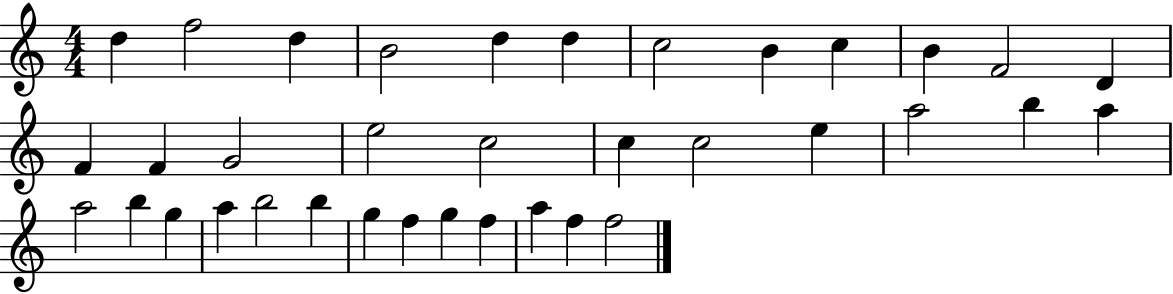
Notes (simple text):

D5/q F5/h D5/q B4/h D5/q D5/q C5/h B4/q C5/q B4/q F4/h D4/q F4/q F4/q G4/h E5/h C5/h C5/q C5/h E5/q A5/h B5/q A5/q A5/h B5/q G5/q A5/q B5/h B5/q G5/q F5/q G5/q F5/q A5/q F5/q F5/h